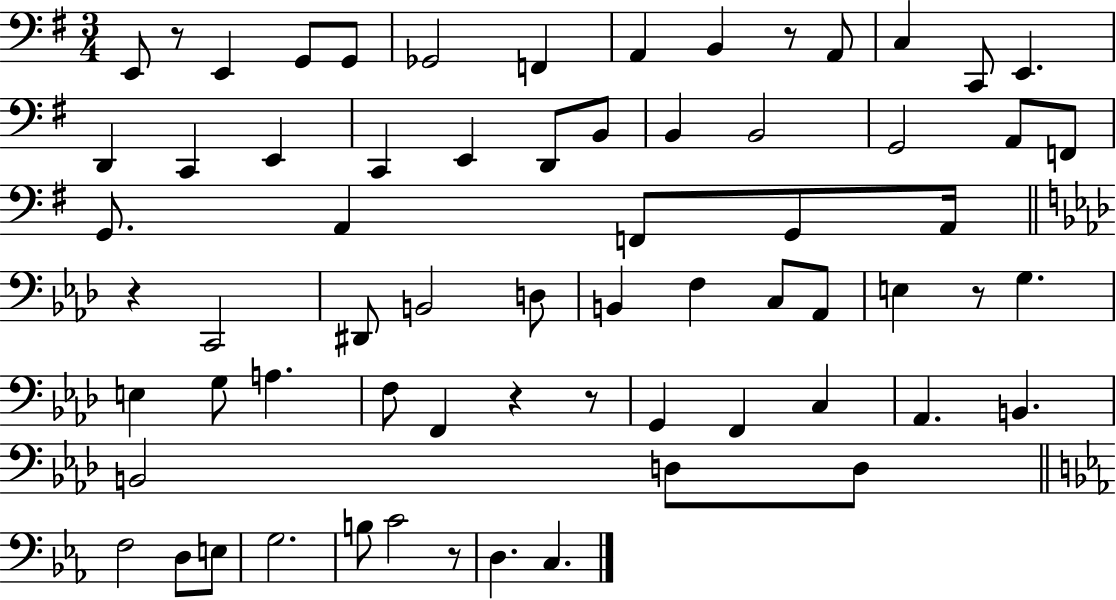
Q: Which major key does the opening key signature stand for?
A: G major